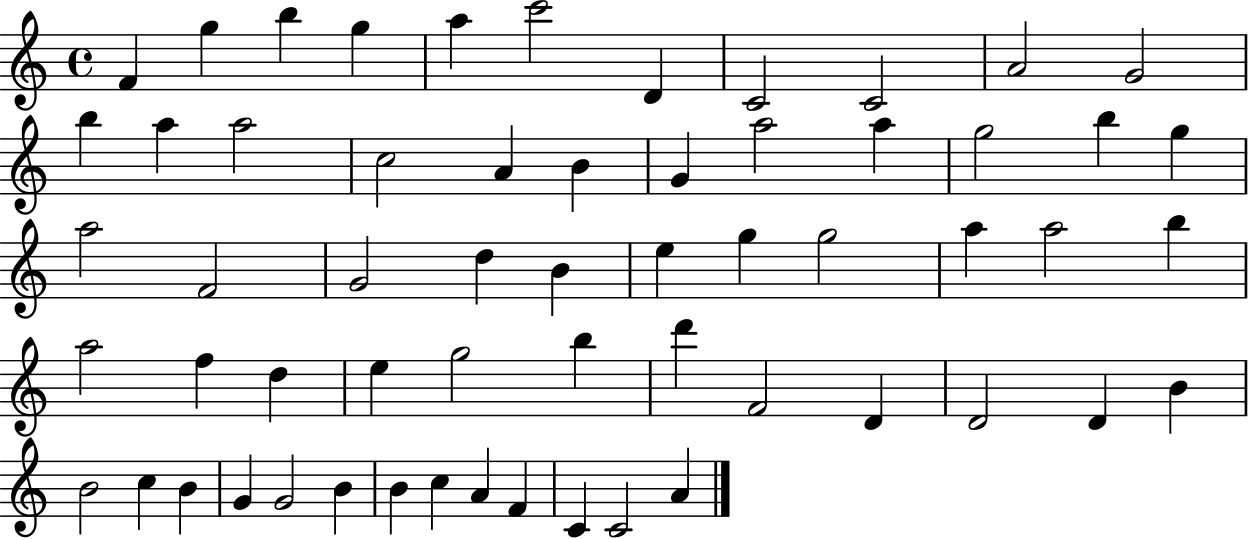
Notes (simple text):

F4/q G5/q B5/q G5/q A5/q C6/h D4/q C4/h C4/h A4/h G4/h B5/q A5/q A5/h C5/h A4/q B4/q G4/q A5/h A5/q G5/h B5/q G5/q A5/h F4/h G4/h D5/q B4/q E5/q G5/q G5/h A5/q A5/h B5/q A5/h F5/q D5/q E5/q G5/h B5/q D6/q F4/h D4/q D4/h D4/q B4/q B4/h C5/q B4/q G4/q G4/h B4/q B4/q C5/q A4/q F4/q C4/q C4/h A4/q